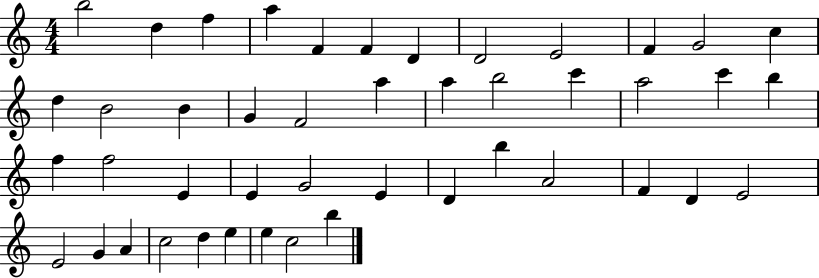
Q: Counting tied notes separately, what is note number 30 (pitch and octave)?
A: E4